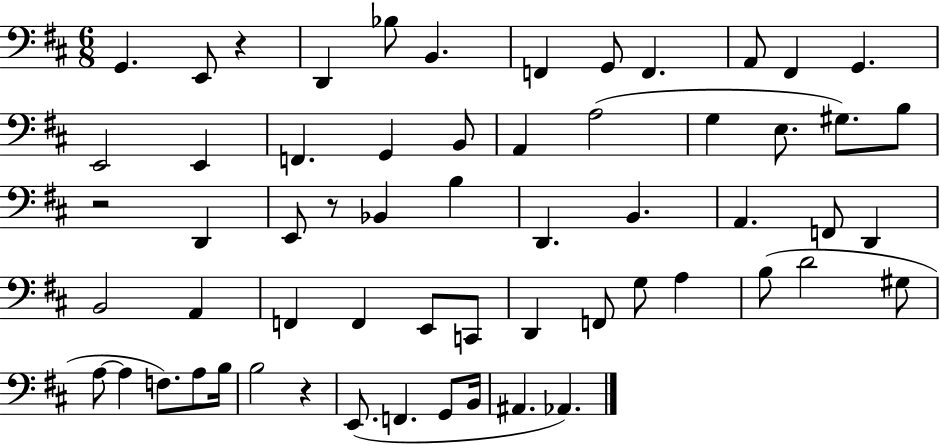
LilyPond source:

{
  \clef bass
  \numericTimeSignature
  \time 6/8
  \key d \major
  g,4. e,8 r4 | d,4 bes8 b,4. | f,4 g,8 f,4. | a,8 fis,4 g,4. | \break e,2 e,4 | f,4. g,4 b,8 | a,4 a2( | g4 e8. gis8.) b8 | \break r2 d,4 | e,8 r8 bes,4 b4 | d,4. b,4. | a,4. f,8 d,4 | \break b,2 a,4 | f,4 f,4 e,8 c,8 | d,4 f,8 g8 a4 | b8( d'2 gis8 | \break a8~ a4 f8.) a8 b16 | b2 r4 | e,8.( f,4. g,8 b,16 | ais,4. aes,4.) | \break \bar "|."
}